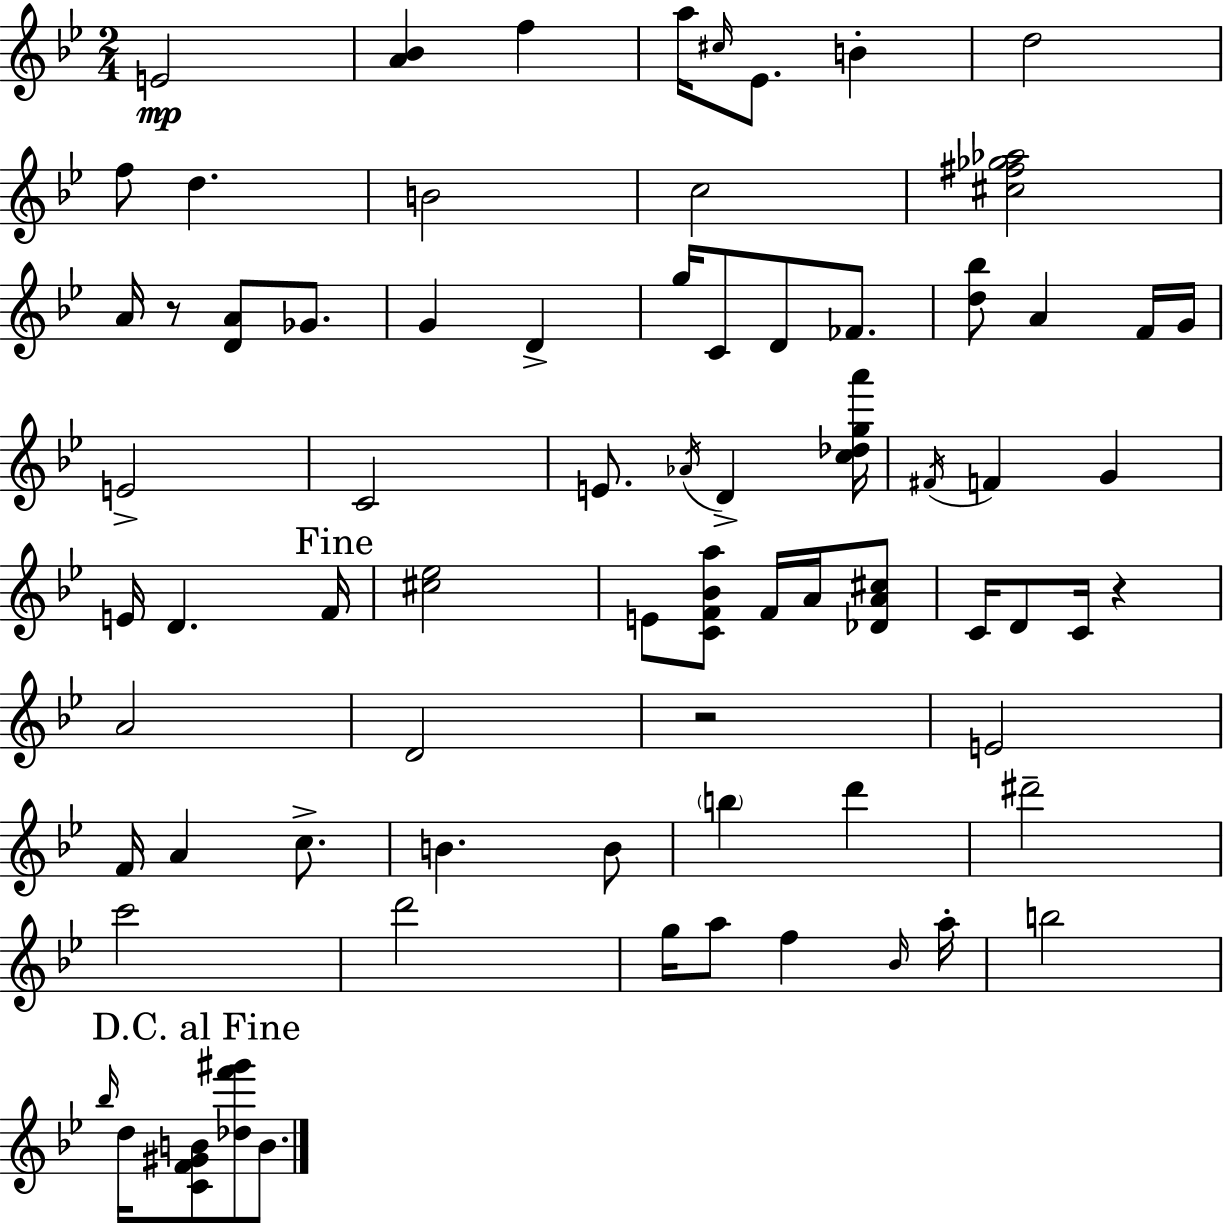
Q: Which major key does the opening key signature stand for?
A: Bb major